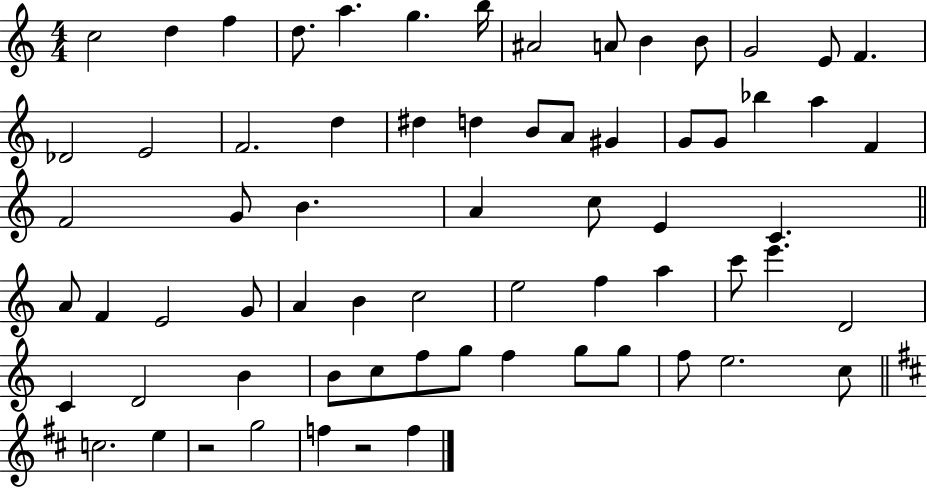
X:1
T:
M:4/4
L:1/8
K:C
c4 d2 f2 | d3/2 a3 g3 b/2 | ^A4 =A B2 B | G4 E F3 |
_D4 E4 | F6 d2 | ^d2 =d2 B A ^G2 | G G _b2 a2 F2 |
F4 G B3 | A2 c E2 C3 ||
K:Am
A F2 E4 G | A2 B2 c4 | e4 f2 a2 | c' e'3 D4 |
C2 D4 B2 | B c f g f2 g g | f e6 c ||
K:Bm
=c6 e2 | z4 g4 | =f2 z4 =f2 |]